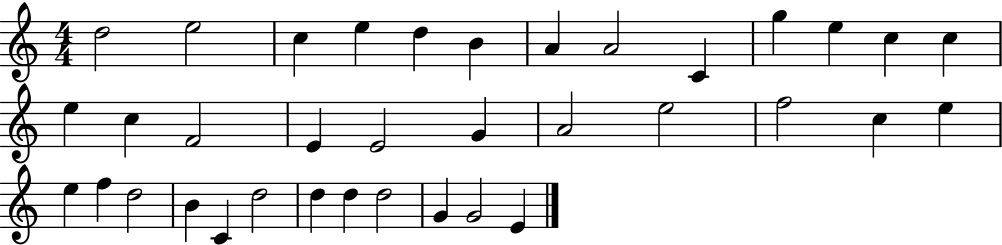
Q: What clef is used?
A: treble